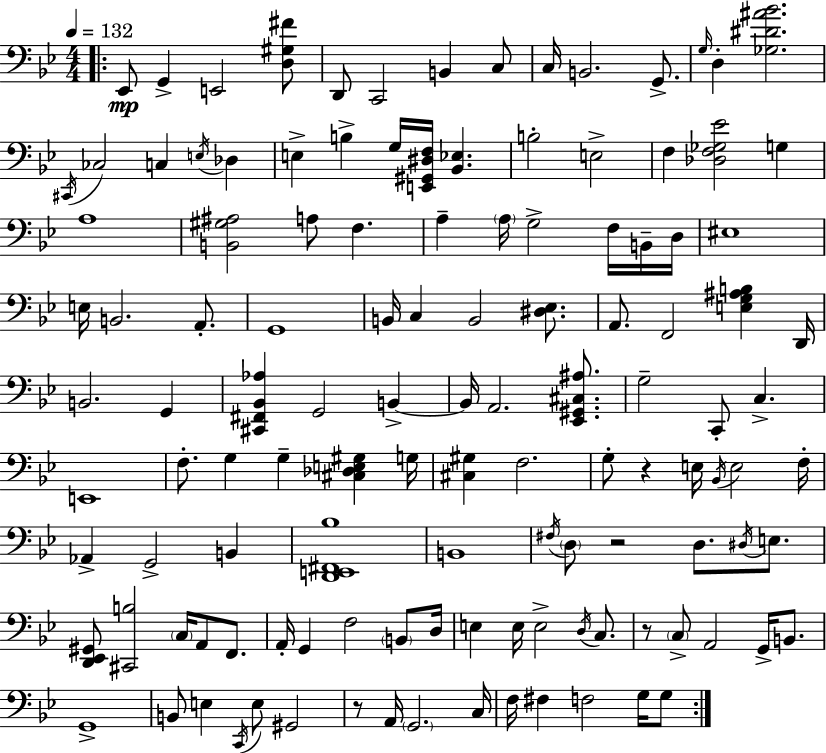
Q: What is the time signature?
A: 4/4